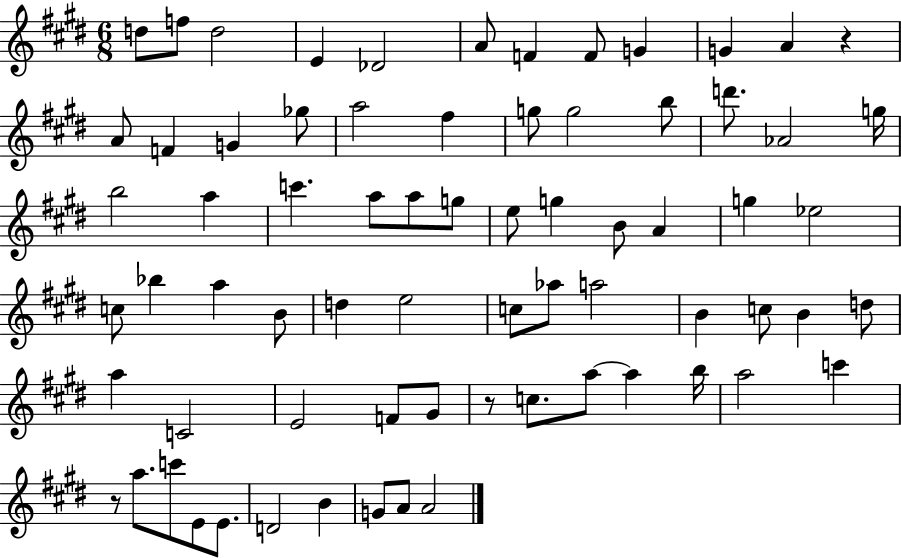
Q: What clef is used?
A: treble